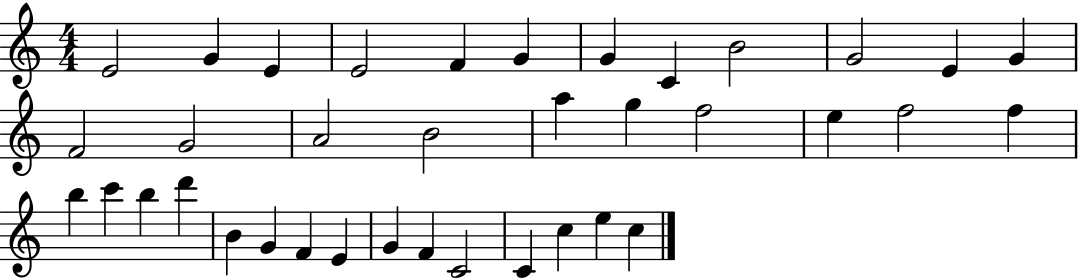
{
  \clef treble
  \numericTimeSignature
  \time 4/4
  \key c \major
  e'2 g'4 e'4 | e'2 f'4 g'4 | g'4 c'4 b'2 | g'2 e'4 g'4 | \break f'2 g'2 | a'2 b'2 | a''4 g''4 f''2 | e''4 f''2 f''4 | \break b''4 c'''4 b''4 d'''4 | b'4 g'4 f'4 e'4 | g'4 f'4 c'2 | c'4 c''4 e''4 c''4 | \break \bar "|."
}